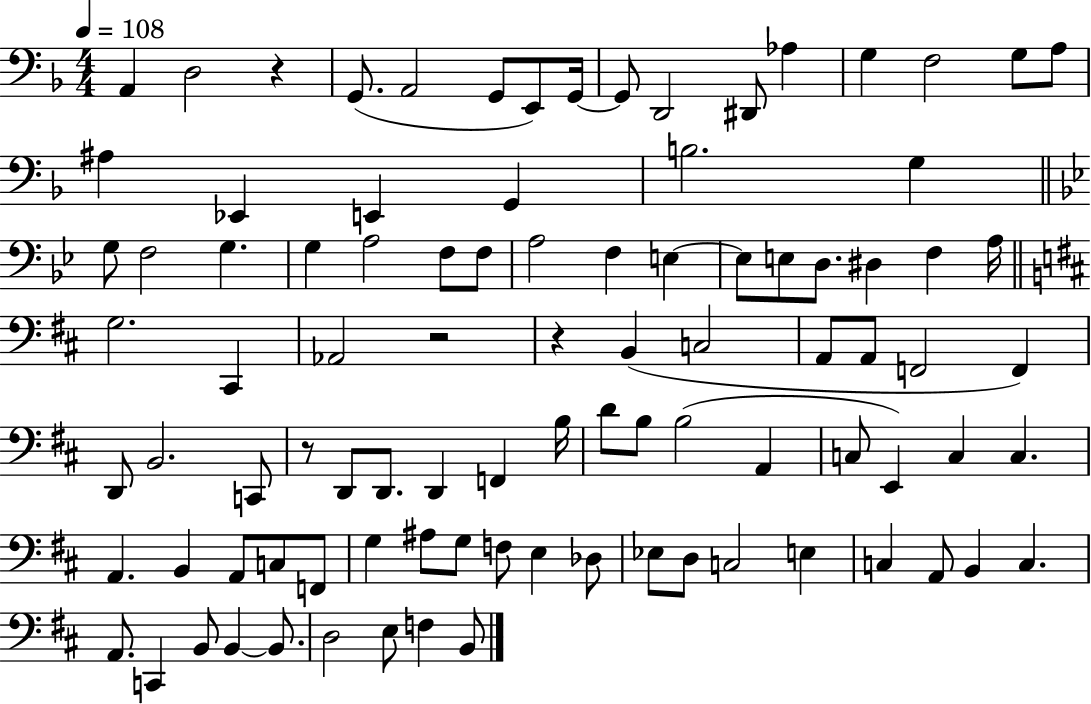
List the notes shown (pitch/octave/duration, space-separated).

A2/q D3/h R/q G2/e. A2/h G2/e E2/e G2/s G2/e D2/h D#2/e Ab3/q G3/q F3/h G3/e A3/e A#3/q Eb2/q E2/q G2/q B3/h. G3/q G3/e F3/h G3/q. G3/q A3/h F3/e F3/e A3/h F3/q E3/q E3/e E3/e D3/e. D#3/q F3/q A3/s G3/h. C#2/q Ab2/h R/h R/q B2/q C3/h A2/e A2/e F2/h F2/q D2/e B2/h. C2/e R/e D2/e D2/e. D2/q F2/q B3/s D4/e B3/e B3/h A2/q C3/e E2/q C3/q C3/q. A2/q. B2/q A2/e C3/e F2/e G3/q A#3/e G3/e F3/e E3/q Db3/e Eb3/e D3/e C3/h E3/q C3/q A2/e B2/q C3/q. A2/e. C2/q B2/e B2/q B2/e. D3/h E3/e F3/q B2/e